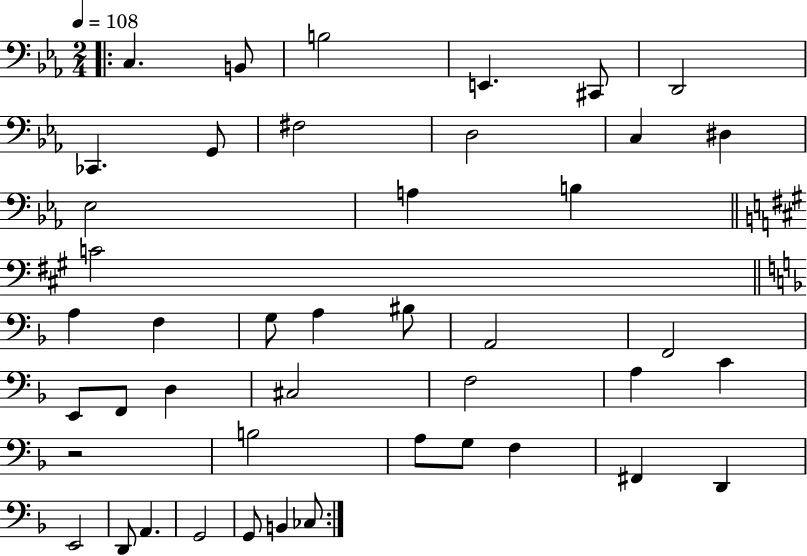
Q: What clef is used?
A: bass